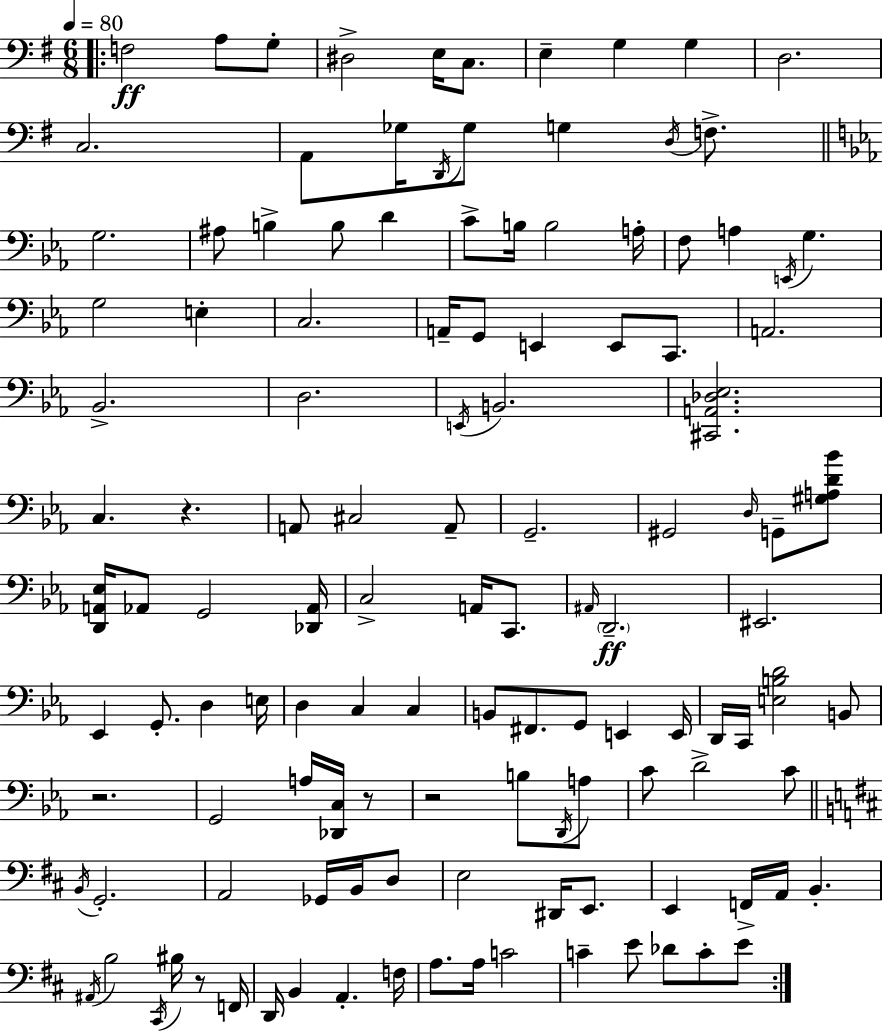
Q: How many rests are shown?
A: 5